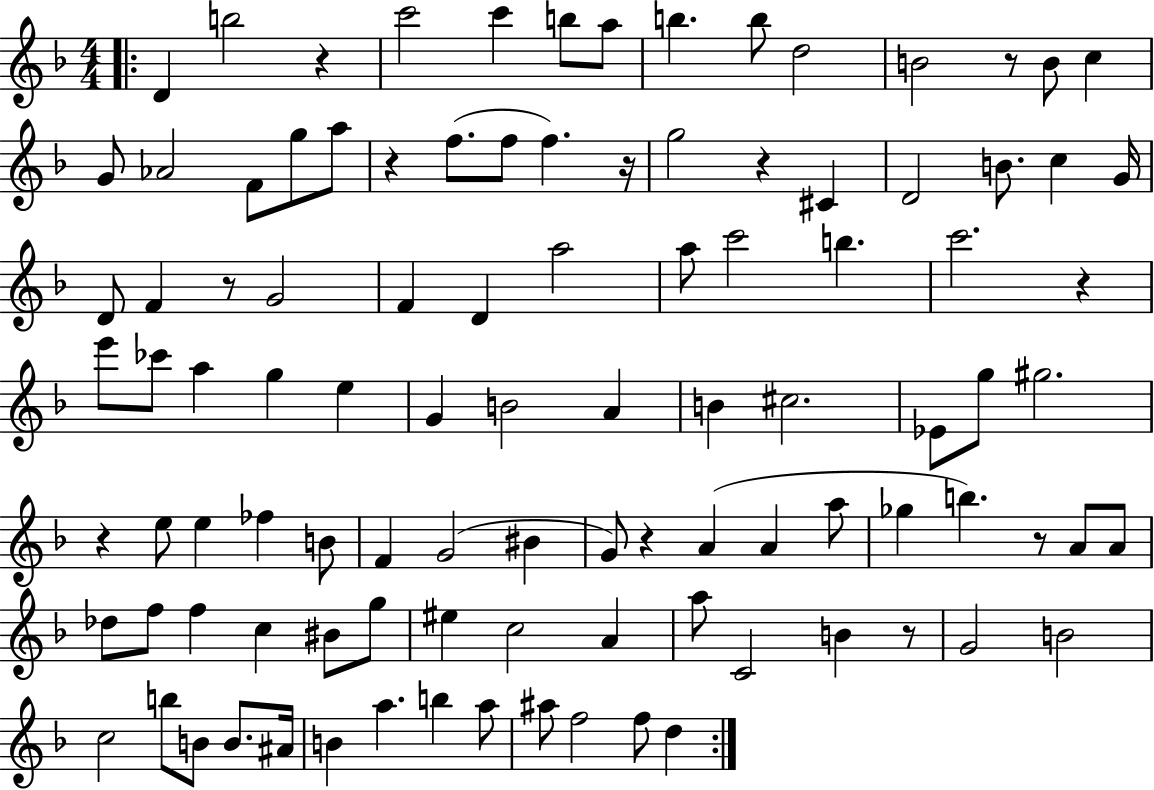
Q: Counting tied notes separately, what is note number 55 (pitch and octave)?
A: G4